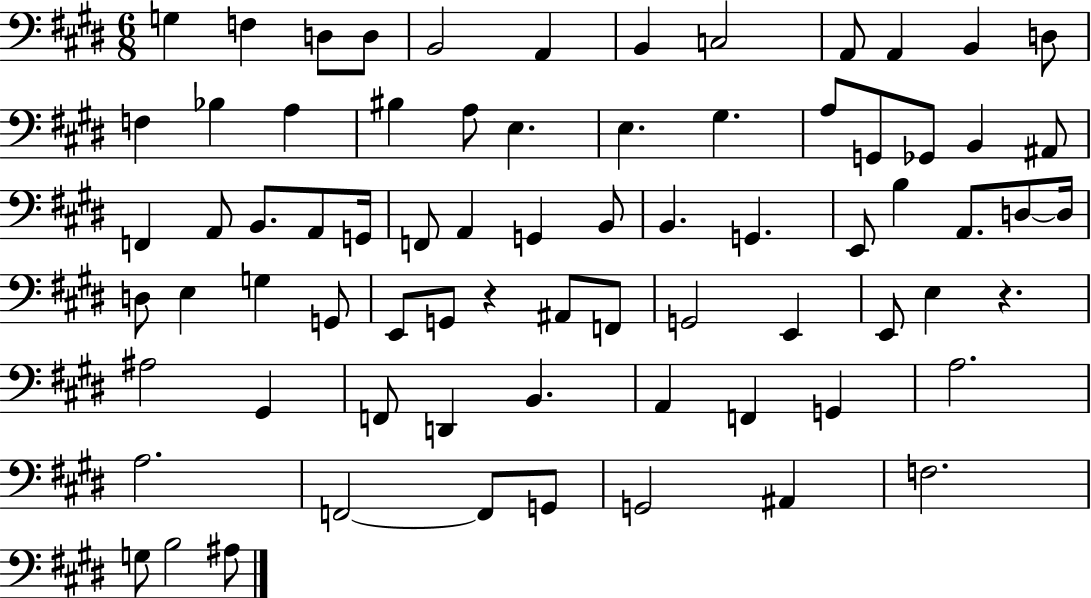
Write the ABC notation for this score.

X:1
T:
M:6/8
L:1/8
K:E clef=bass
=G,2 =F,2 =D, =D, | B,,4 A,,2 | B,,2 =C,4 | A,, A,,2 B,,2 =D, |
=F,2 _B,2 A,2 | ^B,2 A, E,3 | E,3 G,3 | A, =G,, _G,, B,,2 ^A,, |
=F,,2 A,, B,,3/2 A,, =G,,/2 | =F,, A,,2 =G,,2 B,, | B,,3 =G,,3 | E,, B,2 A,,3/2 =D,- =D,/2 |
=D, E,2 =G,2 =G,, | E,, =G,, z2 ^A,, =F,, | =G,,4 E,,2 | E,, E,2 z3 |
^A,4 G,,2 | =F,, =D,,2 B,,3 | A,,2 =F,,2 =G,,2 | A,6 |
A,6 | =F,,4- =F,, =G,, | =G,,4 ^A,,2 | =F,6 |
=G, B,4 ^A, |]